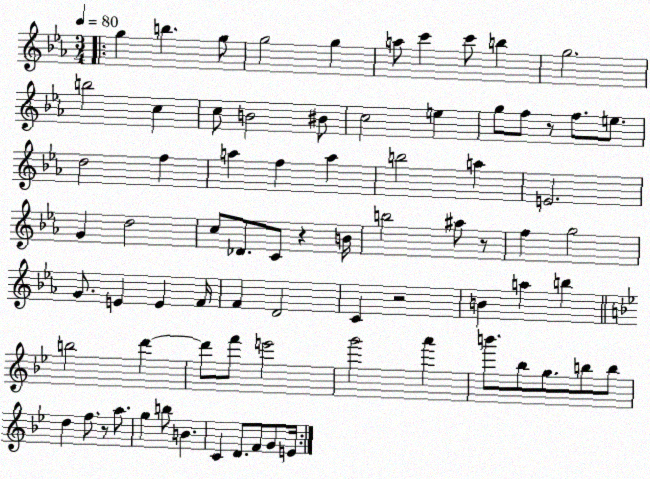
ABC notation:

X:1
T:
M:3/4
L:1/8
Q:1/4=80
K:Eb
|: g2 =b3 g | g4 g2 | =a c'2 c' =b2 | g6 |
=b4 c2 | c =B4 ^B | c4 =e2 | g f z f3/2 =e3/2 |
d4 f2 | =a2 f2 =a2 | =b4 =a2 | =E6 |
G2 d4 | c _D3/2 C z2 =B/2 | =b4 ^a z | f2 g4 |
G3/2 =E2 =E2 F/2 | F2 D4 | C2 z4 | =B2 =a2 =b2 ||
K:Bb
=b4 d'2- | d' f' =e'4 | g'4 a'2 | =b'3/2 _b g3/2 =b =b |
d2 f3/2 z a3/2 | g2 =b =B3 | C2 D3/2 F G =E/2 :|